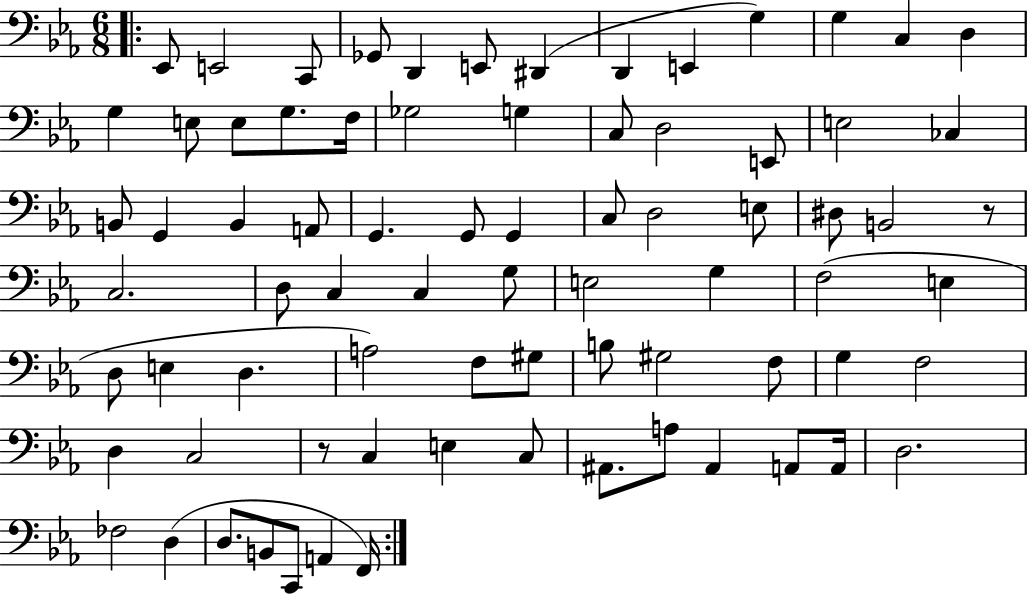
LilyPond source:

{
  \clef bass
  \numericTimeSignature
  \time 6/8
  \key ees \major
  \repeat volta 2 { \bar ".|:" ees,8 e,2 c,8 | ges,8 d,4 e,8 dis,4( | d,4 e,4 g4) | g4 c4 d4 | \break g4 e8 e8 g8. f16 | ges2 g4 | c8 d2 e,8 | e2 ces4 | \break b,8 g,4 b,4 a,8 | g,4. g,8 g,4 | c8 d2 e8 | dis8 b,2 r8 | \break c2. | d8 c4 c4 g8 | e2 g4 | f2( e4 | \break d8 e4 d4. | a2) f8 gis8 | b8 gis2 f8 | g4 f2 | \break d4 c2 | r8 c4 e4 c8 | ais,8. a8 ais,4 a,8 a,16 | d2. | \break fes2 d4( | d8. b,8 c,8 a,4 f,16) | }
}